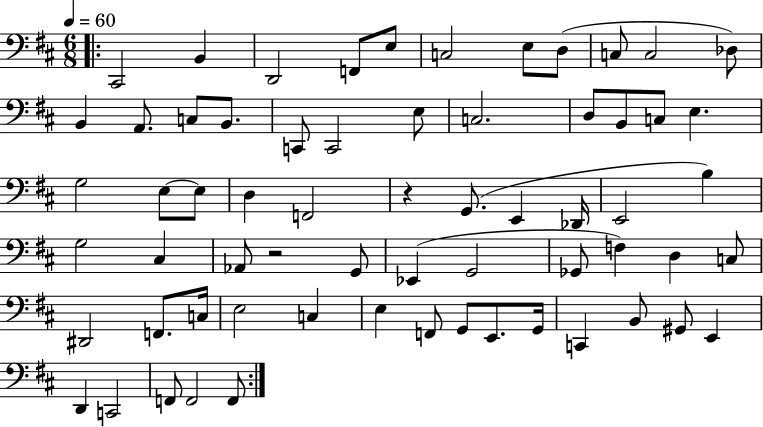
C#2/h B2/q D2/h F2/e E3/e C3/h E3/e D3/e C3/e C3/h Db3/e B2/q A2/e. C3/e B2/e. C2/e C2/h E3/e C3/h. D3/e B2/e C3/e E3/q. G3/h E3/e E3/e D3/q F2/h R/q G2/e. E2/q Db2/s E2/h B3/q G3/h C#3/q Ab2/e R/h G2/e Eb2/q G2/h Gb2/e F3/q D3/q C3/e D#2/h F2/e. C3/s E3/h C3/q E3/q F2/e G2/e E2/e. G2/s C2/q B2/e G#2/e E2/q D2/q C2/h F2/e F2/h F2/e